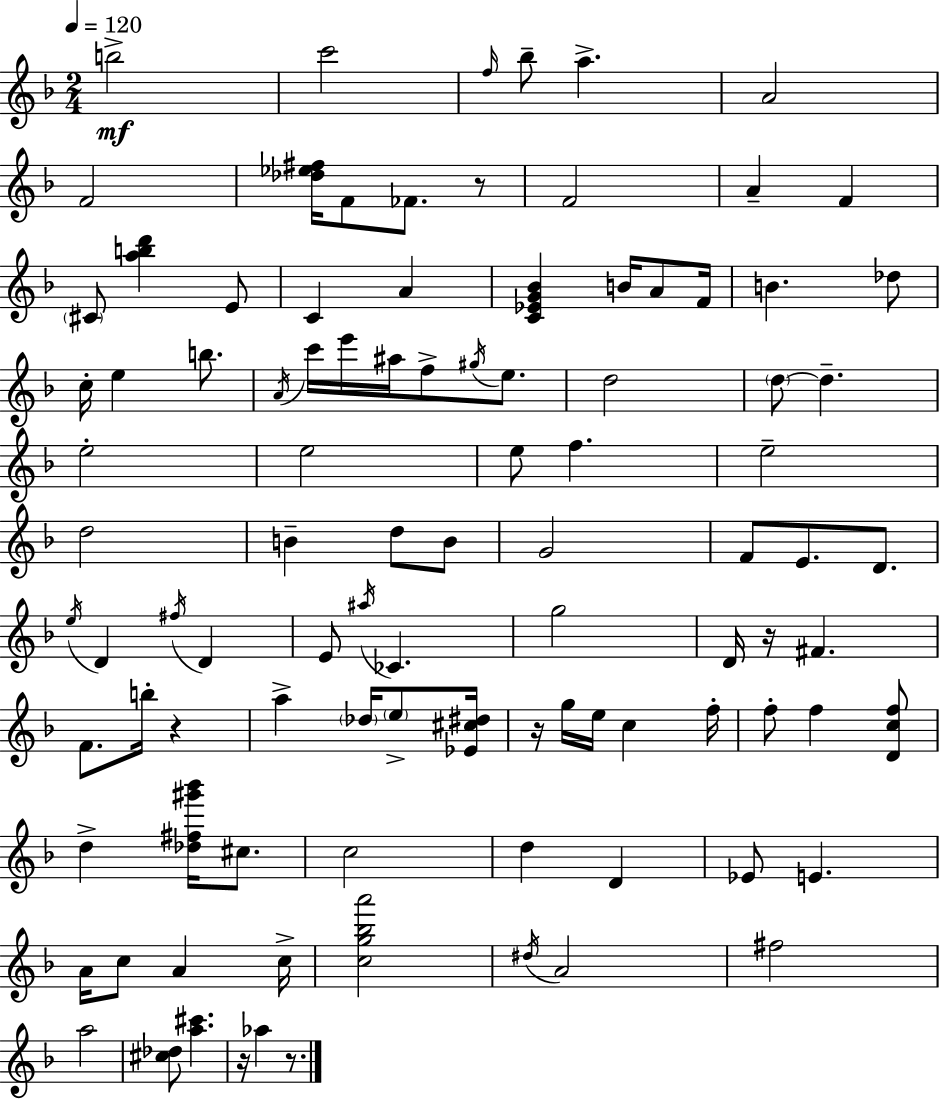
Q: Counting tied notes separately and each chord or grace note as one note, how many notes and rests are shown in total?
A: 99